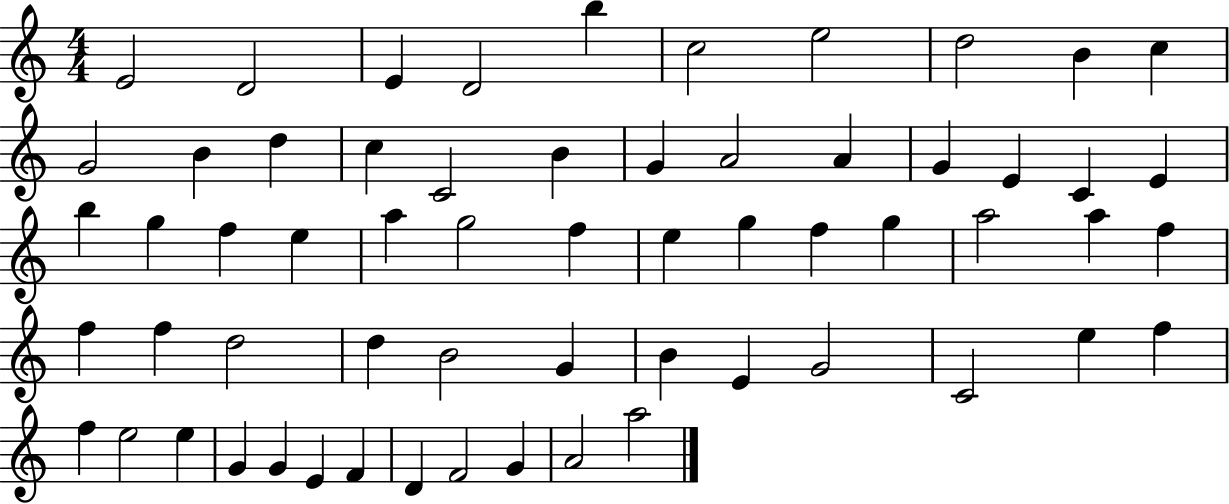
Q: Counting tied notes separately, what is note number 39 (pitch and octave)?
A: F5